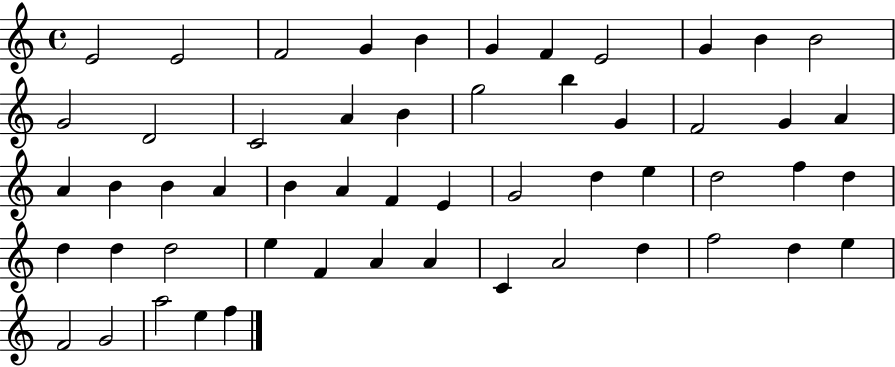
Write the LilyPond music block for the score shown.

{
  \clef treble
  \time 4/4
  \defaultTimeSignature
  \key c \major
  e'2 e'2 | f'2 g'4 b'4 | g'4 f'4 e'2 | g'4 b'4 b'2 | \break g'2 d'2 | c'2 a'4 b'4 | g''2 b''4 g'4 | f'2 g'4 a'4 | \break a'4 b'4 b'4 a'4 | b'4 a'4 f'4 e'4 | g'2 d''4 e''4 | d''2 f''4 d''4 | \break d''4 d''4 d''2 | e''4 f'4 a'4 a'4 | c'4 a'2 d''4 | f''2 d''4 e''4 | \break f'2 g'2 | a''2 e''4 f''4 | \bar "|."
}